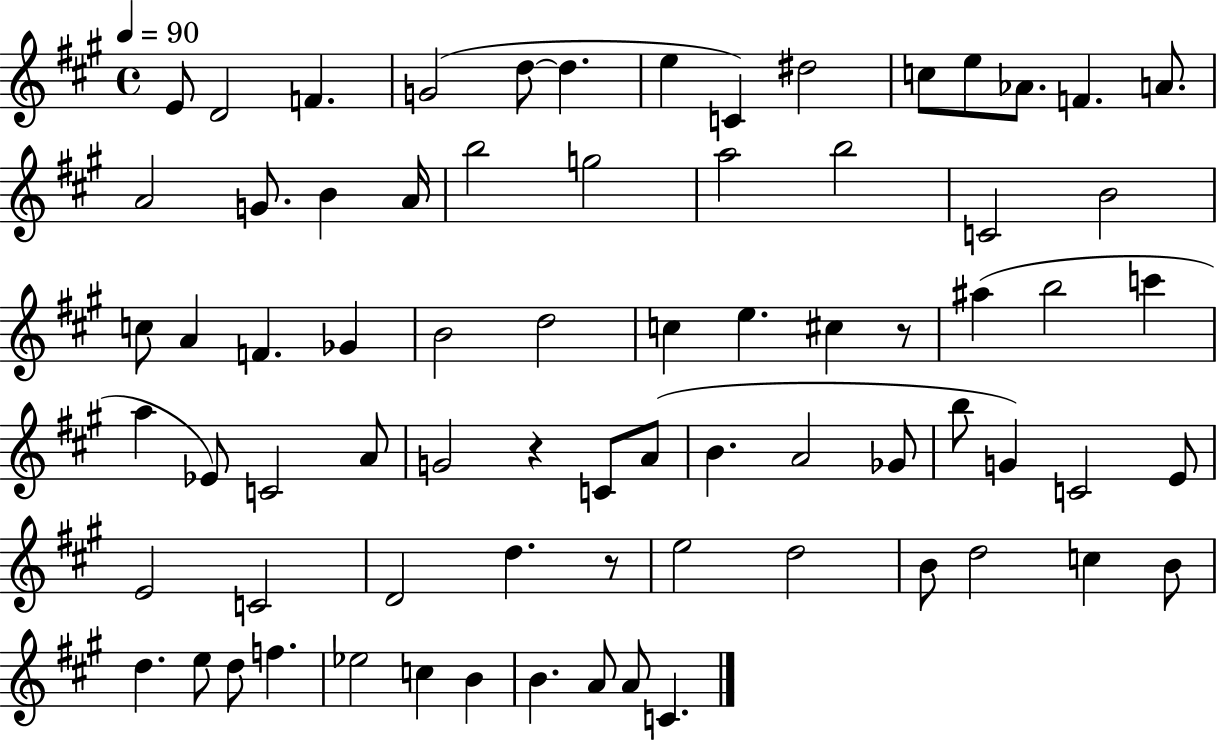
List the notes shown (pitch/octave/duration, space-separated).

E4/e D4/h F4/q. G4/h D5/e D5/q. E5/q C4/q D#5/h C5/e E5/e Ab4/e. F4/q. A4/e. A4/h G4/e. B4/q A4/s B5/h G5/h A5/h B5/h C4/h B4/h C5/e A4/q F4/q. Gb4/q B4/h D5/h C5/q E5/q. C#5/q R/e A#5/q B5/h C6/q A5/q Eb4/e C4/h A4/e G4/h R/q C4/e A4/e B4/q. A4/h Gb4/e B5/e G4/q C4/h E4/e E4/h C4/h D4/h D5/q. R/e E5/h D5/h B4/e D5/h C5/q B4/e D5/q. E5/e D5/e F5/q. Eb5/h C5/q B4/q B4/q. A4/e A4/e C4/q.